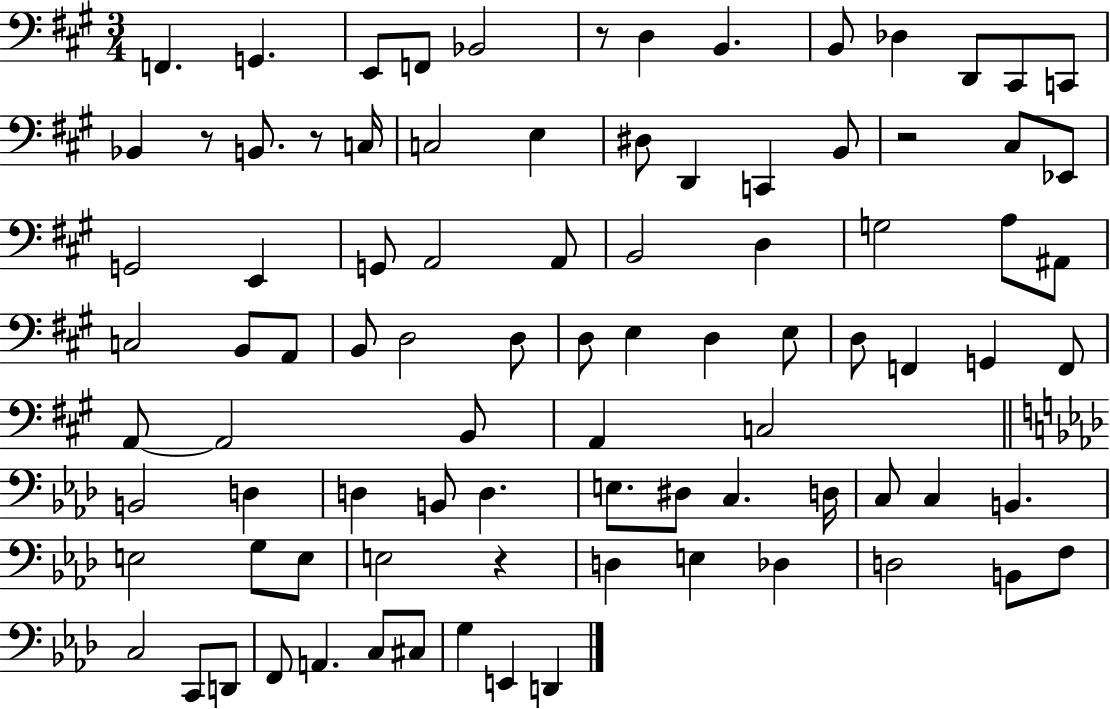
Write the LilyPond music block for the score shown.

{
  \clef bass
  \numericTimeSignature
  \time 3/4
  \key a \major
  f,4. g,4. | e,8 f,8 bes,2 | r8 d4 b,4. | b,8 des4 d,8 cis,8 c,8 | \break bes,4 r8 b,8. r8 c16 | c2 e4 | dis8 d,4 c,4 b,8 | r2 cis8 ees,8 | \break g,2 e,4 | g,8 a,2 a,8 | b,2 d4 | g2 a8 ais,8 | \break c2 b,8 a,8 | b,8 d2 d8 | d8 e4 d4 e8 | d8 f,4 g,4 f,8 | \break a,8~ a,2 b,8 | a,4 c2 | \bar "||" \break \key aes \major b,2 d4 | d4 b,8 d4. | e8. dis8 c4. d16 | c8 c4 b,4. | \break e2 g8 e8 | e2 r4 | d4 e4 des4 | d2 b,8 f8 | \break c2 c,8 d,8 | f,8 a,4. c8 cis8 | g4 e,4 d,4 | \bar "|."
}